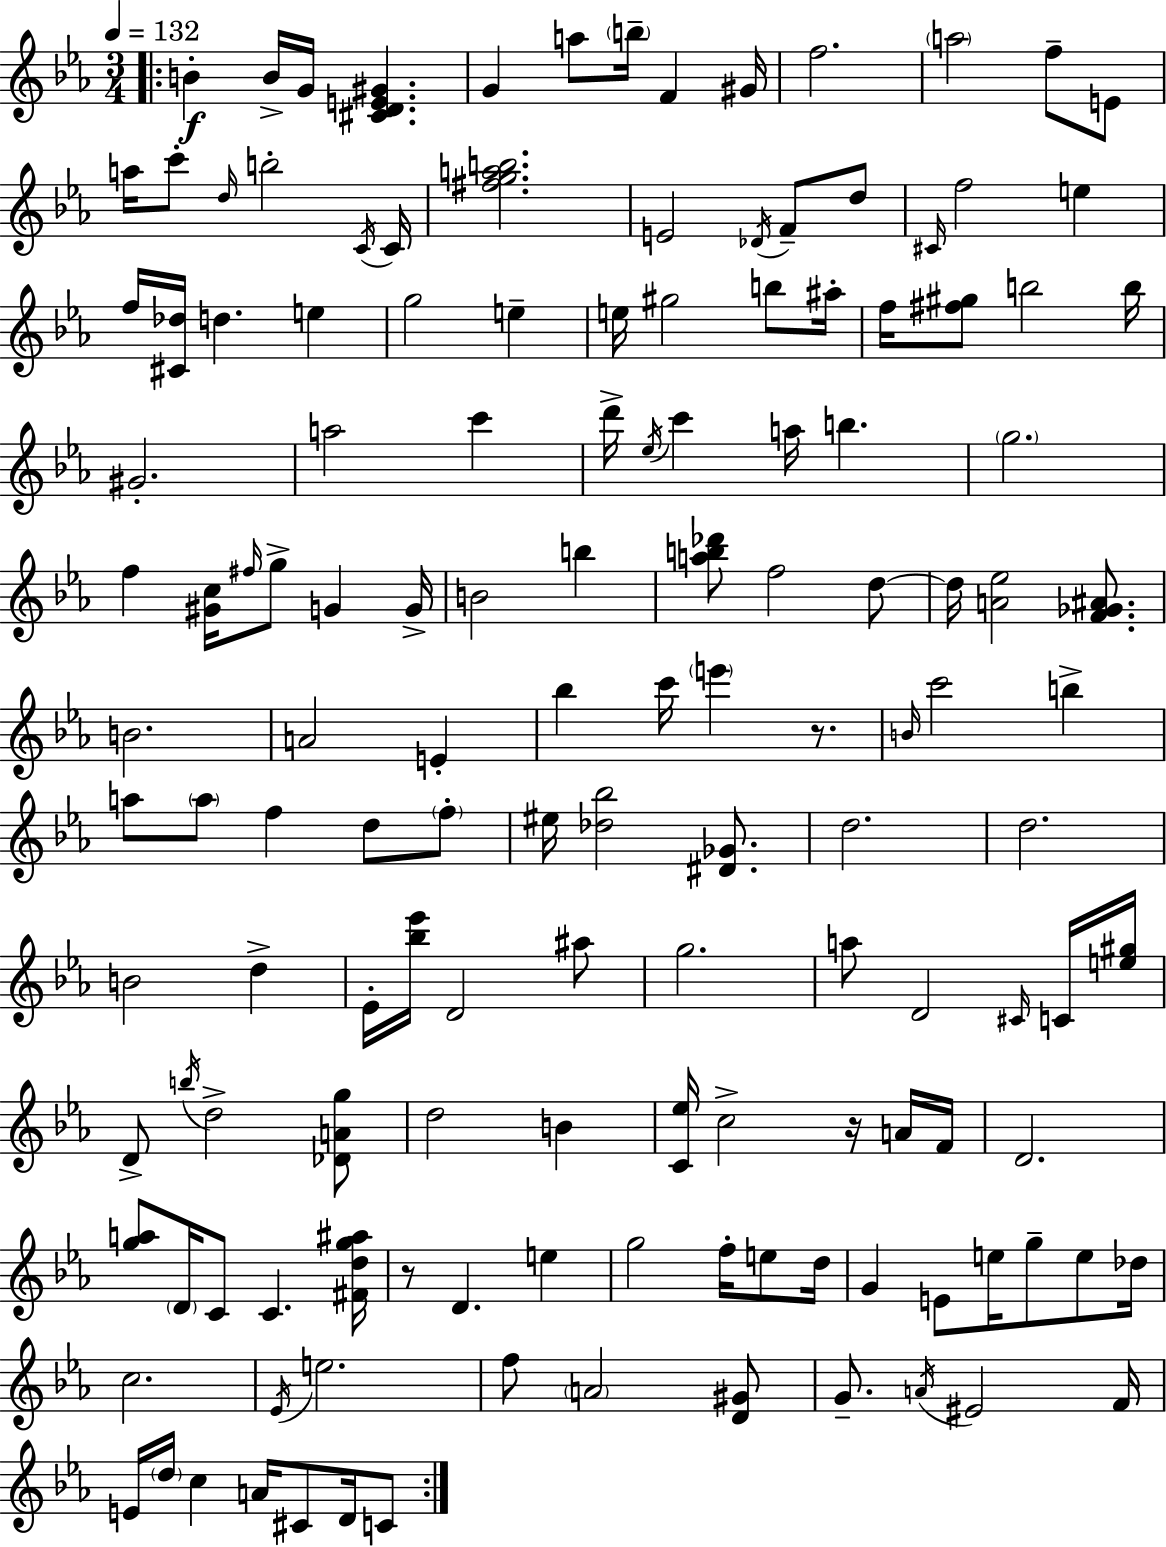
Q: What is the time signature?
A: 3/4